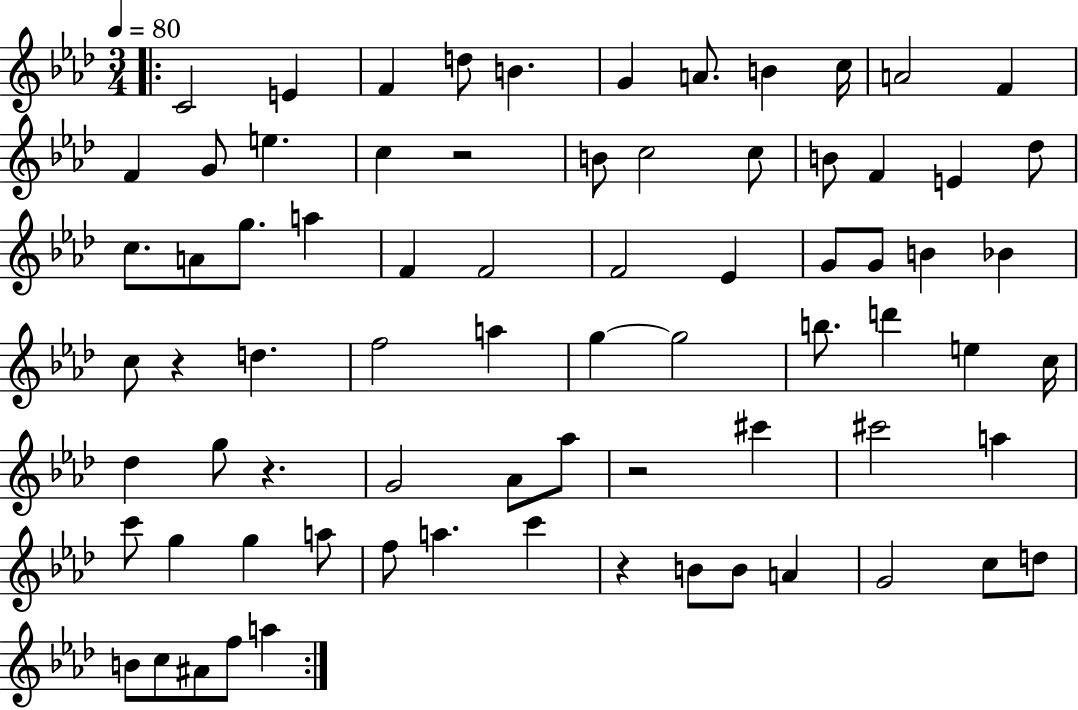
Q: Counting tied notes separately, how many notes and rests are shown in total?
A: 75